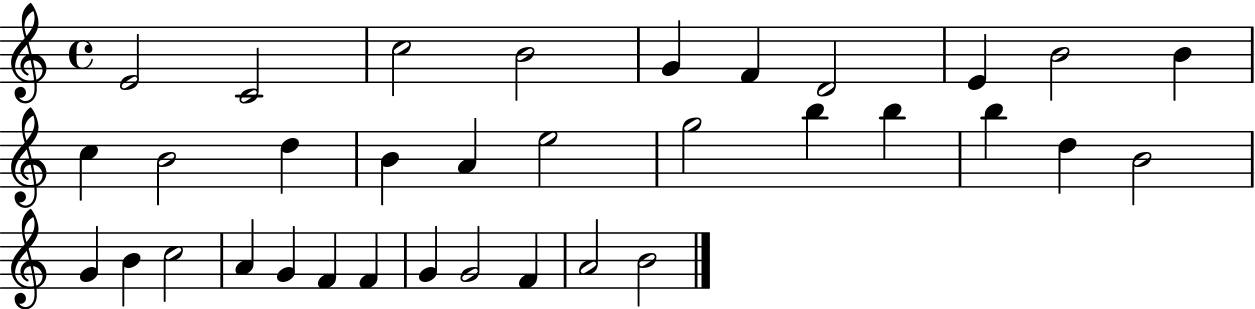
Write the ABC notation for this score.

X:1
T:
M:C
L:1/8
K:C
E4 C4 | c4 B4 | G2 F2 D4 | E2 B4 B2 |
c2 B4 d2 | B2 A2 e4 | g4 b2 b2 | b2 d2 B4 |
G2 B2 c4 | A2 G2 F2 F2 | G2 G4 F2 | A4 B4 |]